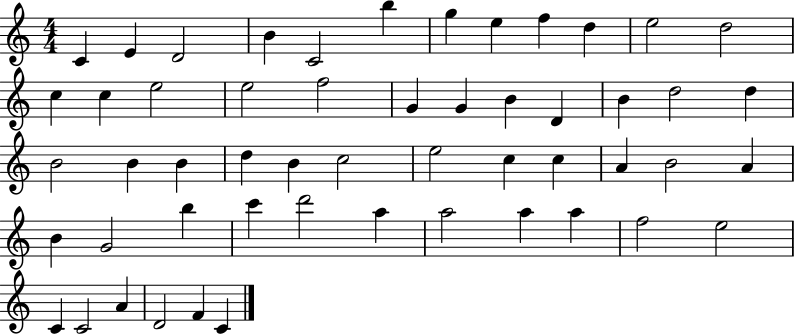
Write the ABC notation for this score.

X:1
T:
M:4/4
L:1/8
K:C
C2 E2 D4 | B2 C4 b2 | g2 e2 f2 d2 | e4 d4 |
c2 c2 e4 | e4 f4 | G2 G2 B2 D2 | B2 d4 d2 |
B4 B2 B2 | d2 B2 c4 | e4 c2 c2 | A2 B4 A2 |
B2 G4 b2 | c'2 d'4 a2 | a4 a2 a2 | f4 e4 |
C2 C4 A2 | D4 F2 C2 |]